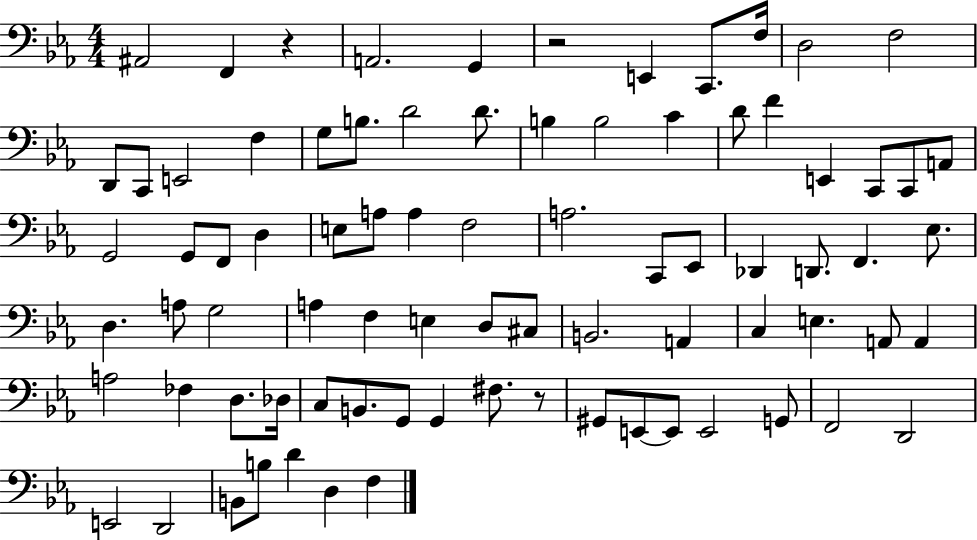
{
  \clef bass
  \numericTimeSignature
  \time 4/4
  \key ees \major
  ais,2 f,4 r4 | a,2. g,4 | r2 e,4 c,8. f16 | d2 f2 | \break d,8 c,8 e,2 f4 | g8 b8. d'2 d'8. | b4 b2 c'4 | d'8 f'4 e,4 c,8 c,8 a,8 | \break g,2 g,8 f,8 d4 | e8 a8 a4 f2 | a2. c,8 ees,8 | des,4 d,8. f,4. ees8. | \break d4. a8 g2 | a4 f4 e4 d8 cis8 | b,2. a,4 | c4 e4. a,8 a,4 | \break a2 fes4 d8. des16 | c8 b,8. g,8 g,4 fis8. r8 | gis,8 e,8~ e,8 e,2 g,8 | f,2 d,2 | \break e,2 d,2 | b,8 b8 d'4 d4 f4 | \bar "|."
}